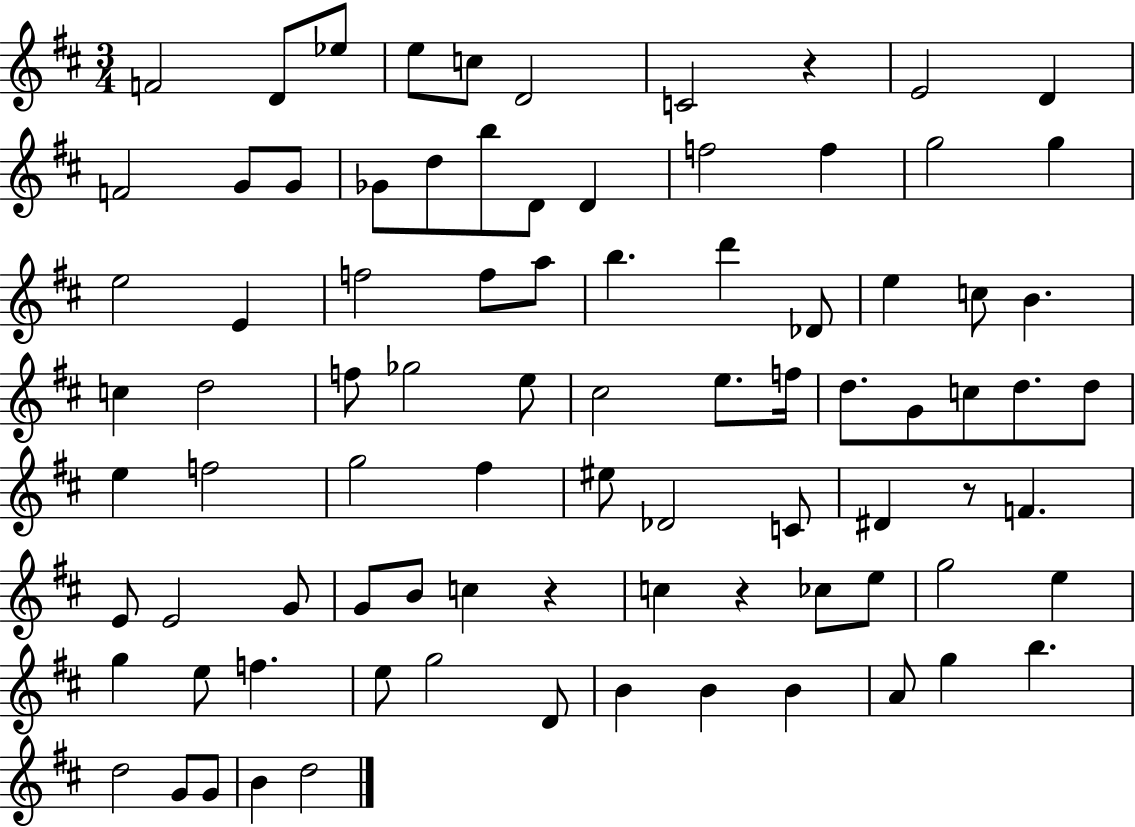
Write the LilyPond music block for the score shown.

{
  \clef treble
  \numericTimeSignature
  \time 3/4
  \key d \major
  f'2 d'8 ees''8 | e''8 c''8 d'2 | c'2 r4 | e'2 d'4 | \break f'2 g'8 g'8 | ges'8 d''8 b''8 d'8 d'4 | f''2 f''4 | g''2 g''4 | \break e''2 e'4 | f''2 f''8 a''8 | b''4. d'''4 des'8 | e''4 c''8 b'4. | \break c''4 d''2 | f''8 ges''2 e''8 | cis''2 e''8. f''16 | d''8. g'8 c''8 d''8. d''8 | \break e''4 f''2 | g''2 fis''4 | eis''8 des'2 c'8 | dis'4 r8 f'4. | \break e'8 e'2 g'8 | g'8 b'8 c''4 r4 | c''4 r4 ces''8 e''8 | g''2 e''4 | \break g''4 e''8 f''4. | e''8 g''2 d'8 | b'4 b'4 b'4 | a'8 g''4 b''4. | \break d''2 g'8 g'8 | b'4 d''2 | \bar "|."
}